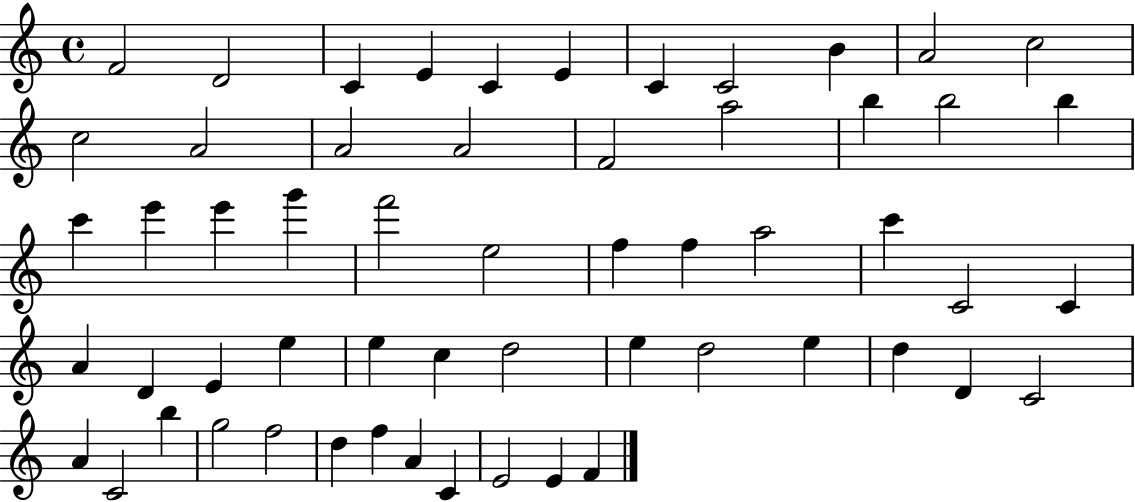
F4/h D4/h C4/q E4/q C4/q E4/q C4/q C4/h B4/q A4/h C5/h C5/h A4/h A4/h A4/h F4/h A5/h B5/q B5/h B5/q C6/q E6/q E6/q G6/q F6/h E5/h F5/q F5/q A5/h C6/q C4/h C4/q A4/q D4/q E4/q E5/q E5/q C5/q D5/h E5/q D5/h E5/q D5/q D4/q C4/h A4/q C4/h B5/q G5/h F5/h D5/q F5/q A4/q C4/q E4/h E4/q F4/q